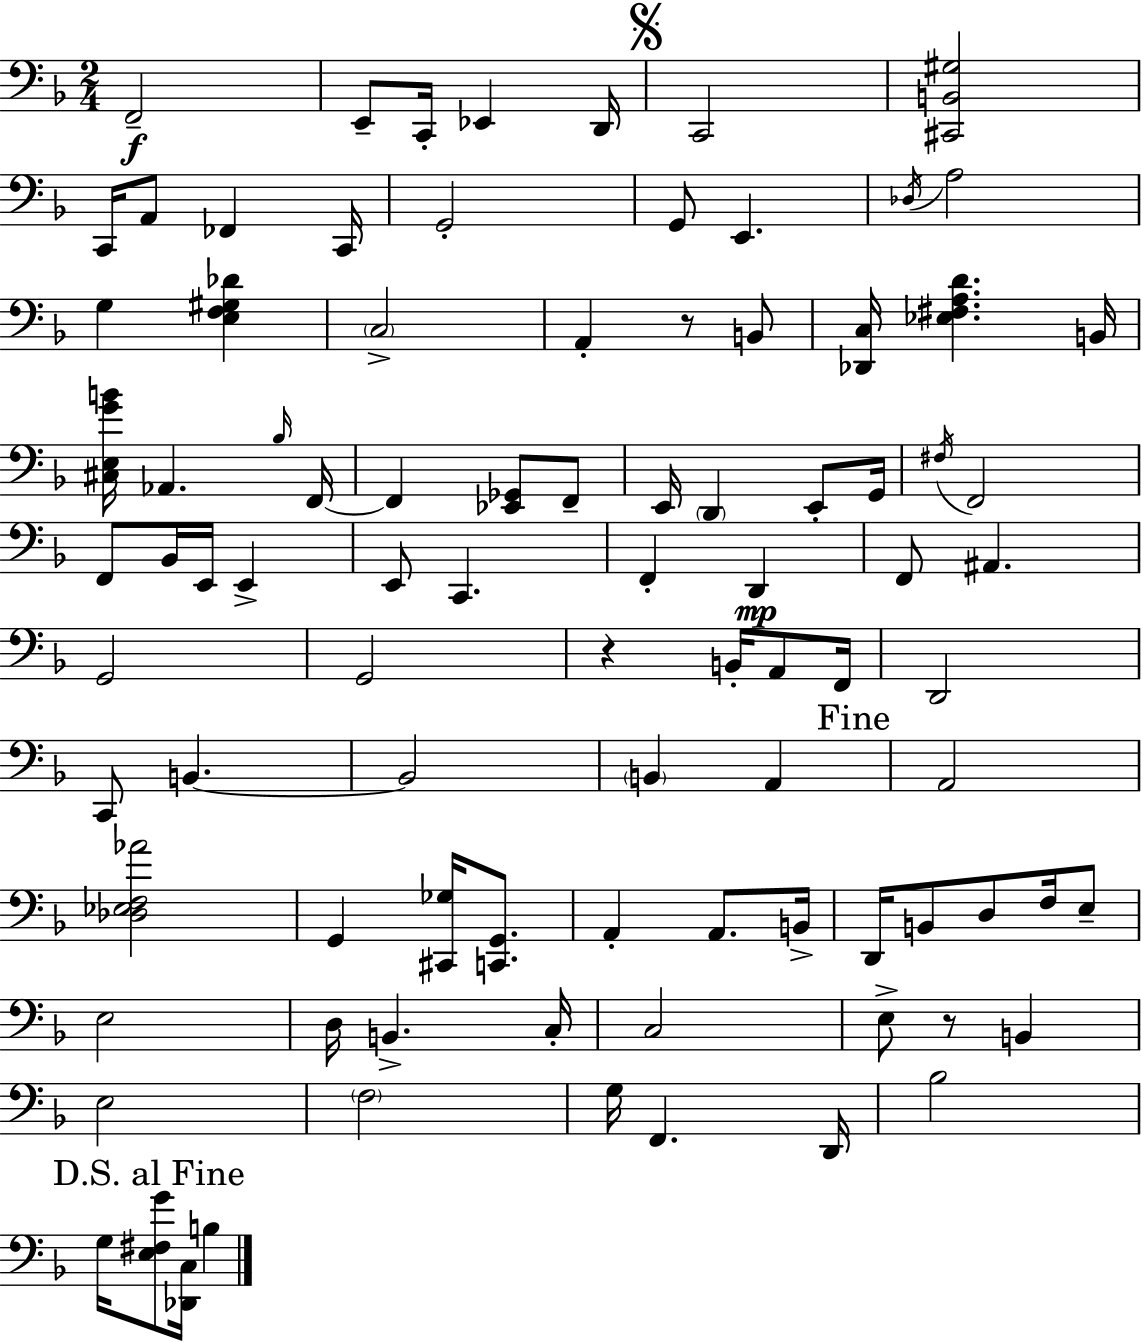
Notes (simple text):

F2/h E2/e C2/s Eb2/q D2/s C2/h [C#2,B2,G#3]/h C2/s A2/e Fb2/q C2/s G2/h G2/e E2/q. {Db3/s} A3/h G3/q [E3,F3,G#3,Db4]/q C3/h A2/q R/e B2/e [Db2,C3]/s [Eb3,F#3,A3,D4]/q. B2/s [C#3,E3,G4,B4]/s Ab2/q. {Bb3/s} F2/s F2/q [Eb2,Gb2]/e F2/e E2/s D2/q E2/e G2/s {F#3/s} F2/h F2/e Bb2/s E2/s E2/q E2/e C2/q. F2/q D2/q F2/e A#2/q. G2/h G2/h R/q B2/s A2/e F2/s D2/h C2/e B2/q. B2/h B2/q A2/q A2/h [Db3,Eb3,F3,Ab4]/h G2/q [C#2,Gb3]/s [C2,G2]/e. A2/q A2/e. B2/s D2/s B2/e D3/e F3/s E3/e E3/h D3/s B2/q. C3/s C3/h E3/e R/e B2/q E3/h F3/h G3/s F2/q. D2/s Bb3/h G3/s [E3,F#3,G4]/e [Db2,C3]/s B3/q